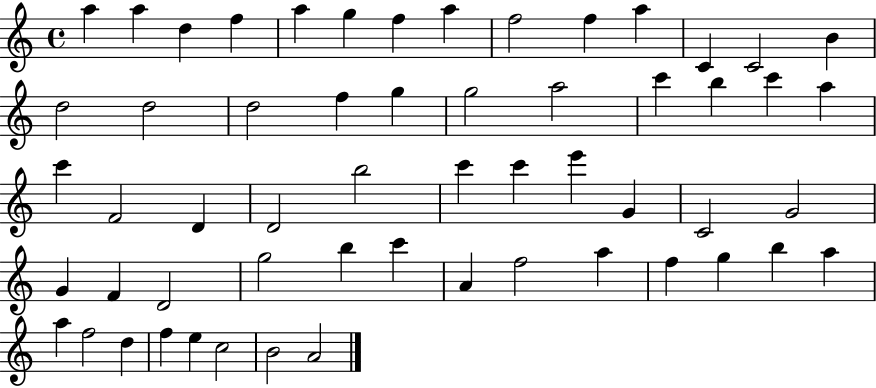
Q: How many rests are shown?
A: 0